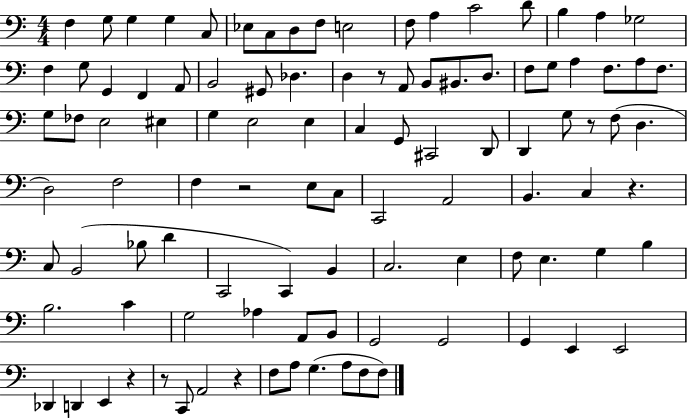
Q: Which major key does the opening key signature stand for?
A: C major